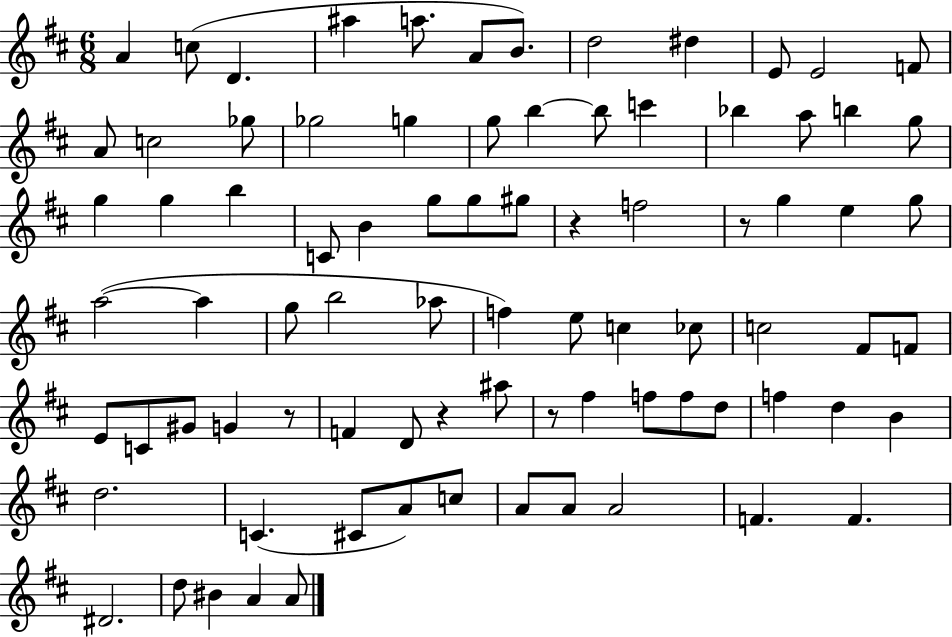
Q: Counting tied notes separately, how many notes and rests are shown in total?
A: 83